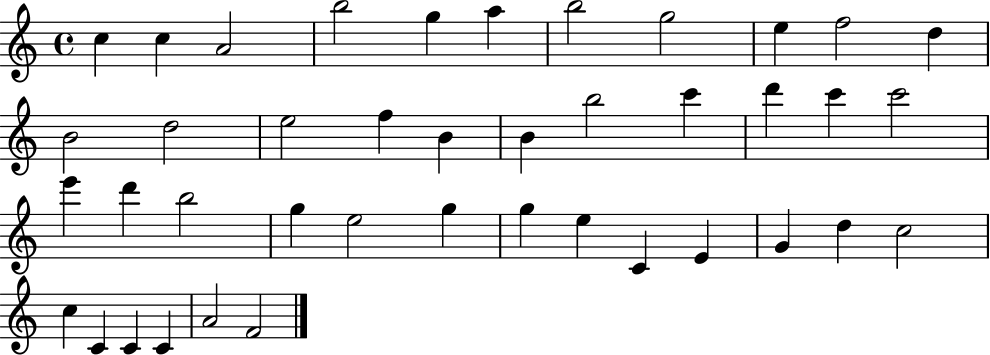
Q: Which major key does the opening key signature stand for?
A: C major